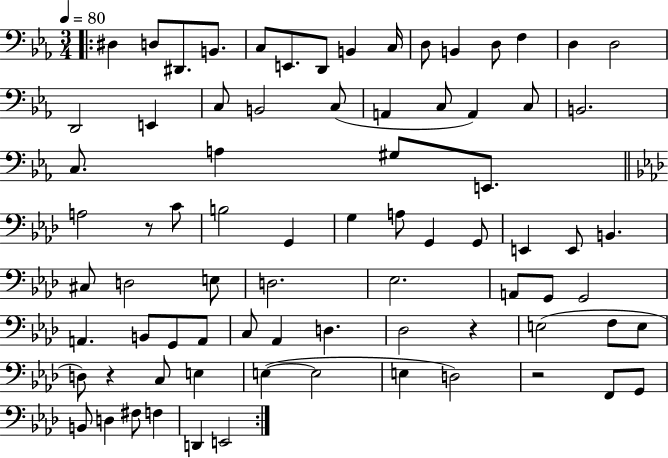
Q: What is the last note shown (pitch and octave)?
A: E2